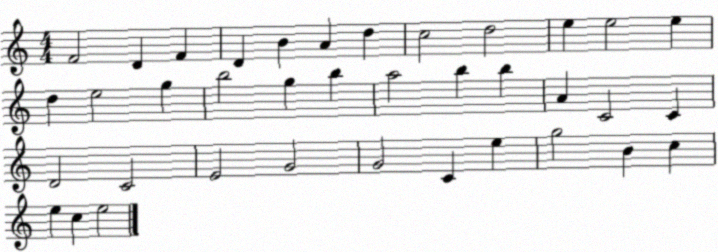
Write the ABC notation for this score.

X:1
T:
M:4/4
L:1/8
K:C
F4 D2 F2 | D2 B2 A2 d2 | c4 d4 | e2 e4 e2 |
d2 e4 g2 | b4 g2 b2 | a4 b2 b2 | A2 C4 C2 |
D4 C4 | E4 G4 | G4 C2 e2 | g4 B2 c2 |
e2 c2 e4 |]